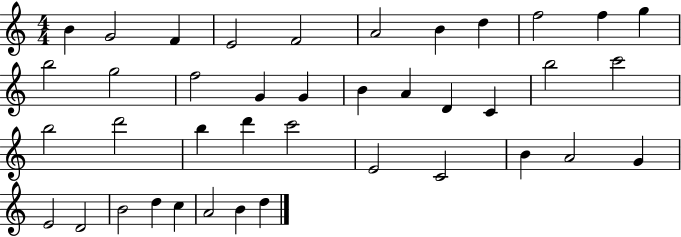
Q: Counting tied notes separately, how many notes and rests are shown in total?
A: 40